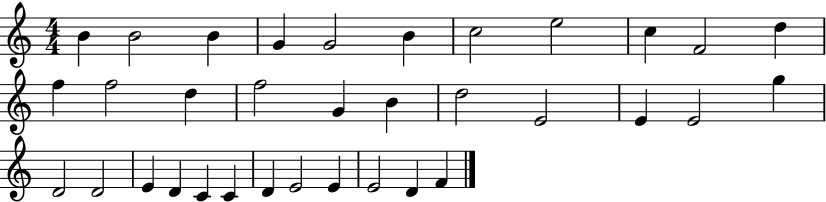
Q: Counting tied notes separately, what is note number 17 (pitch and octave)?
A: B4